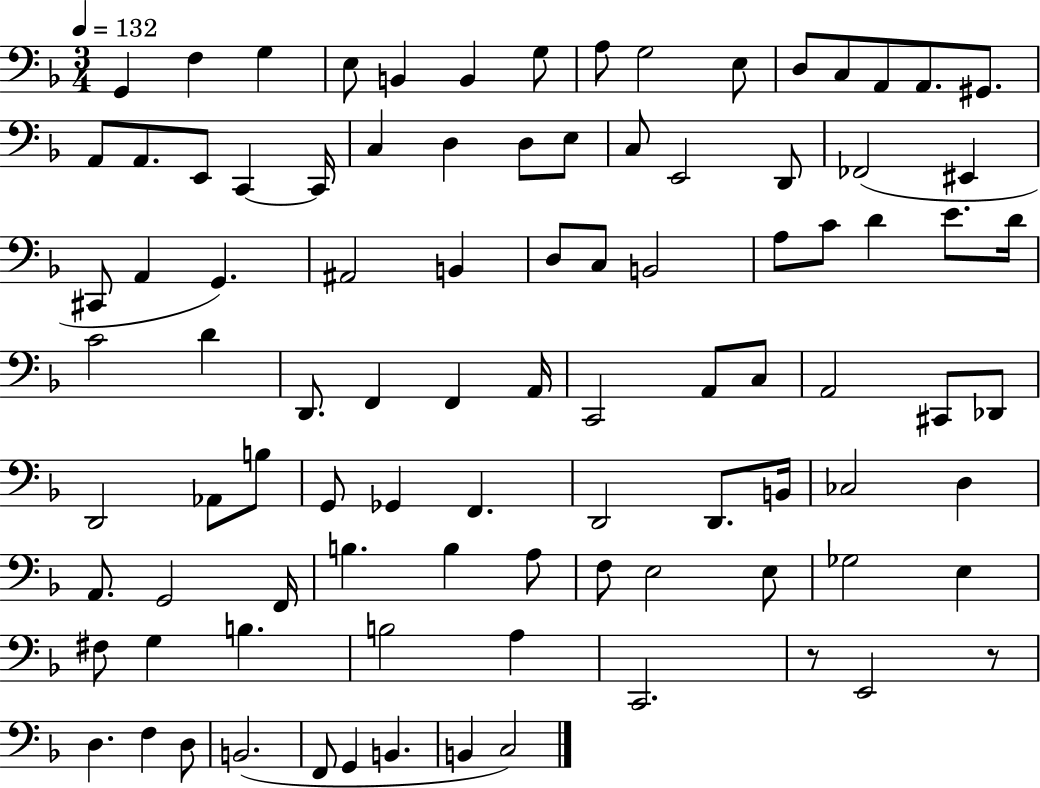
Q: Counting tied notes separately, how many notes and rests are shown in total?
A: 94